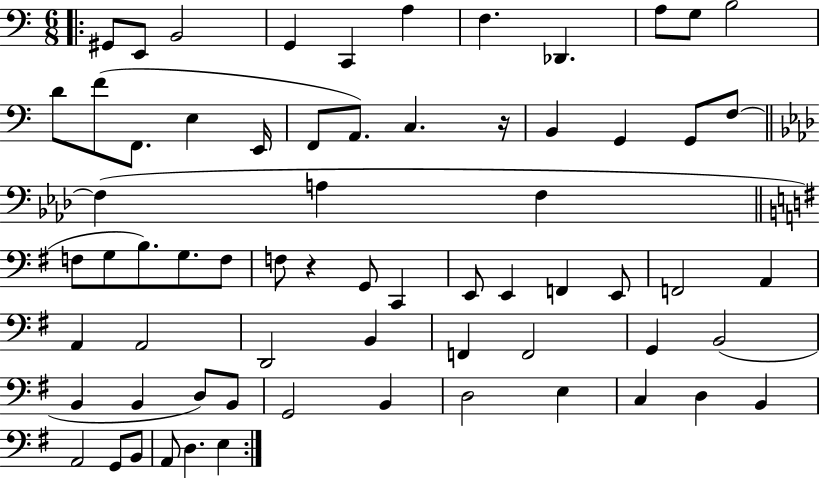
X:1
T:
M:6/8
L:1/8
K:C clef=bass
|: ^G,, E,, B,,4 | G,,2 C,,2 A,2 | F,3 _D,,3 | A, G, B,4 |
D (F F,,3/2 E,2 E,,/2 | F,, A,,3/2) C,3 z/2 | B,,2 G,,2 G,, F,- ||
K:Ab clef=bass
(F,2 =A,2 F,2 ||
K:G clef=bass
=F, G, B,3/2) G,3/2 =F, | =F, z2 G,, C,,2 | E,, E,,2 =F,,2 E,, | =F,,4 A,,2 |
A,,2 A,,4 | D,,4 B,,2 | =F,,2 =F,,4 | G,,2 (B,,4 |
B,,2 B,,2 D,) B,, | G,,4 B,,2 | D,4 E,2 | C,2 D,2 B,,2 |
A,,4 G,, B,, | A,, D,3 E,2 :|